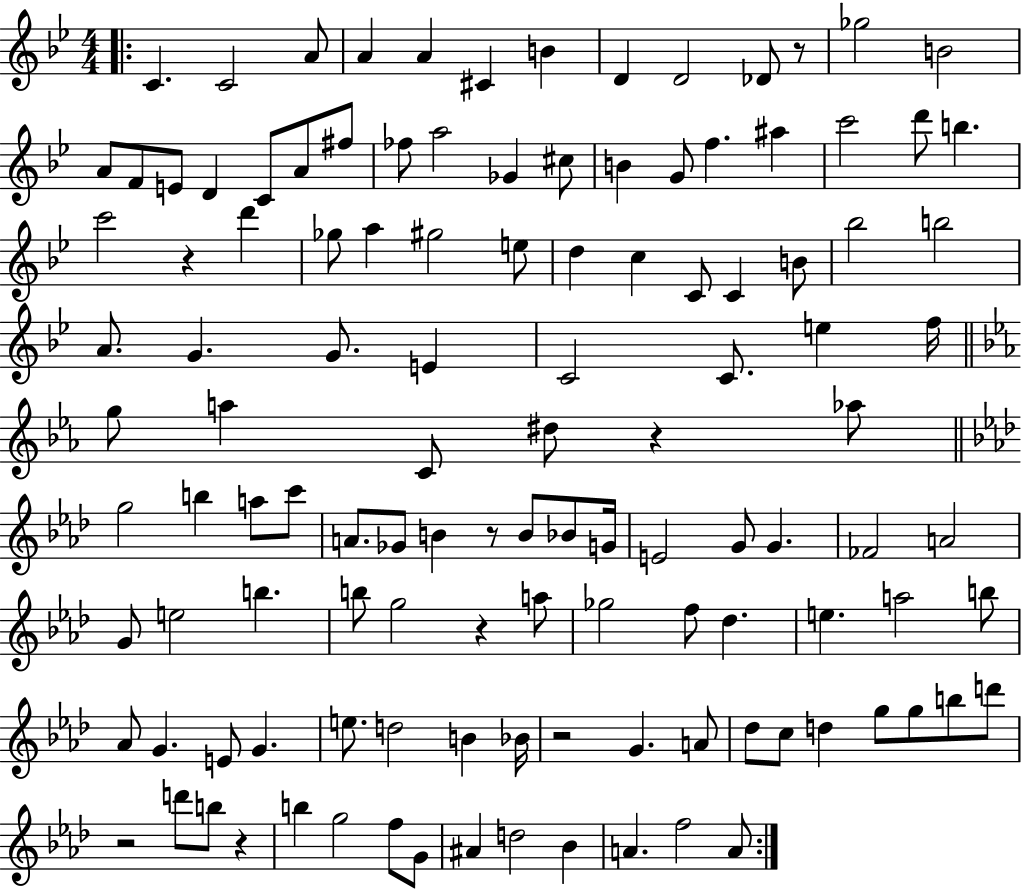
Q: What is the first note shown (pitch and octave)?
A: C4